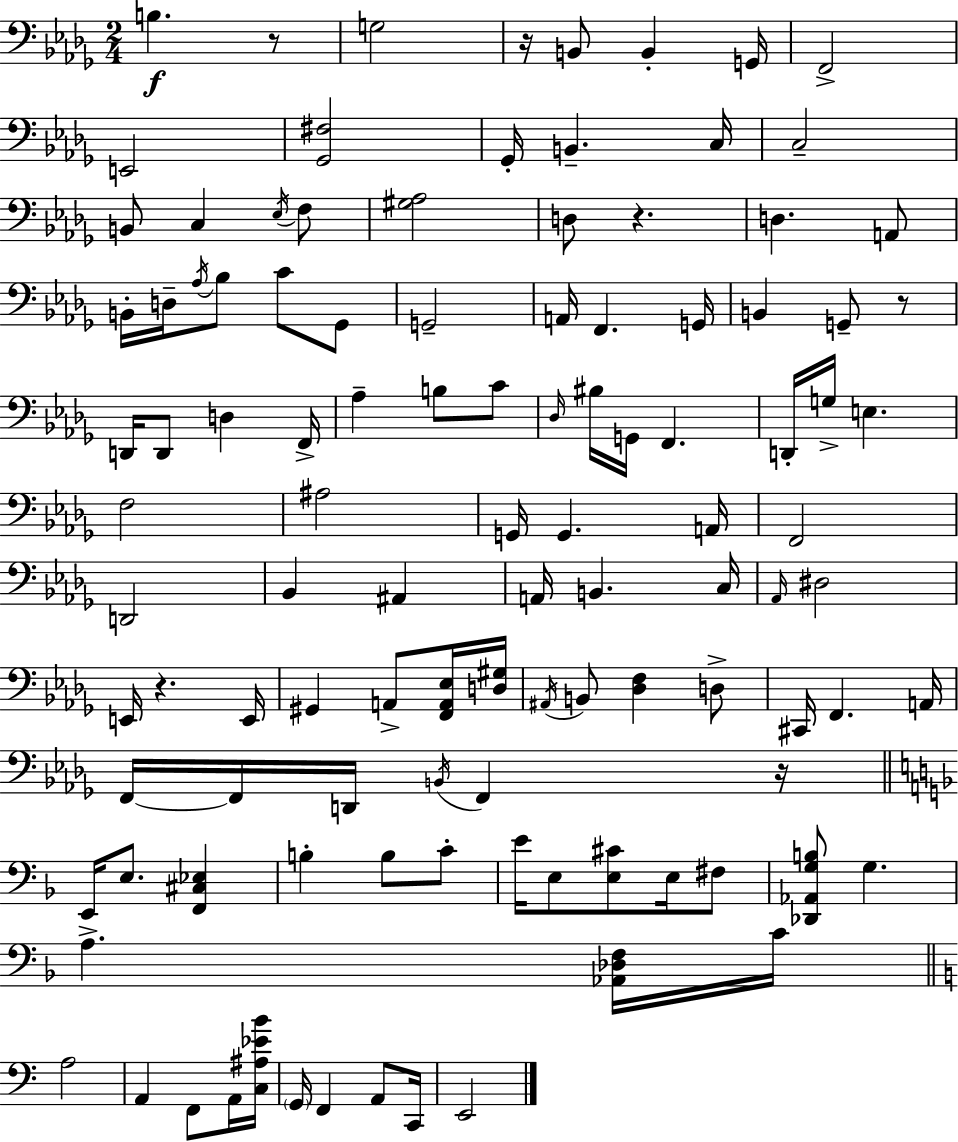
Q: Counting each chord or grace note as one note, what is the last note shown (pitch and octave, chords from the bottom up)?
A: E2